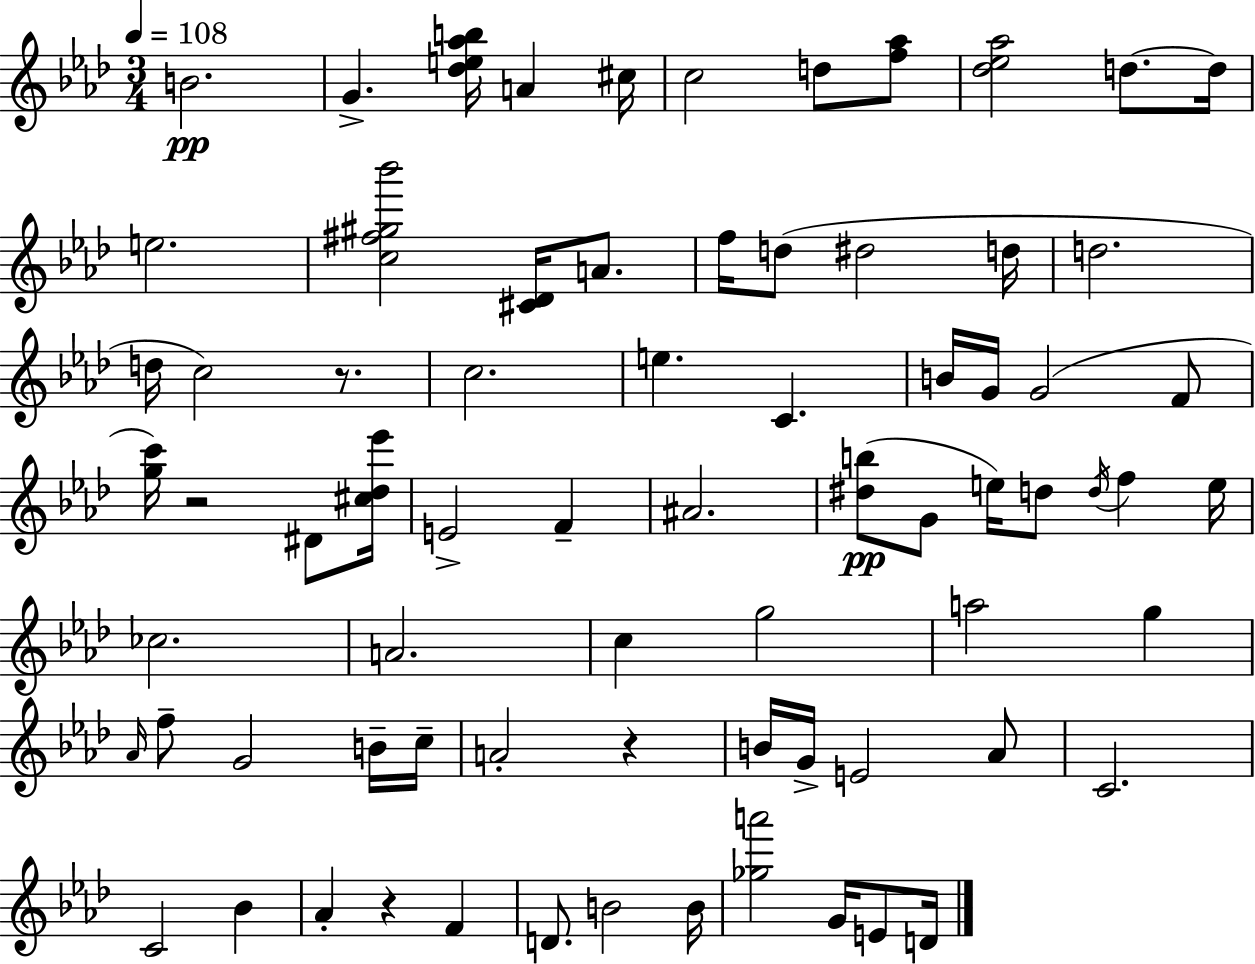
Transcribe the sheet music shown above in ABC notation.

X:1
T:
M:3/4
L:1/8
Q:1/4=108
K:Fm
!pp!=B6 | !accent!G3 [d=ea=b]/2 =A2 ^c/2 | c4 =d [fa] | [dea]4 =d3/2- =d/2 |
=e6 | [c^f^gb']4 [^CD]/2 =A3/2 | f/2 (=d ^d4 =d/2 | =d6 |
=d/2 c4) z3/2 | c6 | =e3 C3 | =B/2 G/2 (G4 F |
[gc']/2) z4 ^D [^c_de']/2 | !accent!=E4 !tenuto!F2 | ^A6 | (!pp![^d=b] G =e/2) =d {/=d/2} f2 =e/2 |
_c6 | =A6 | c2 g4 | =a4 g2 |
{A/2} !tenuto!f G4 !tenuto!=B/2 !tenuto!c/2 | .=A4 z2 | =B/2 !accent!G/2 =E4 A | C6 |
C4 B2 | .A2 z2 F2 | =D3/2 =B4 =B/2 | [_g=a']4 =G/2 =E =D/2 |]